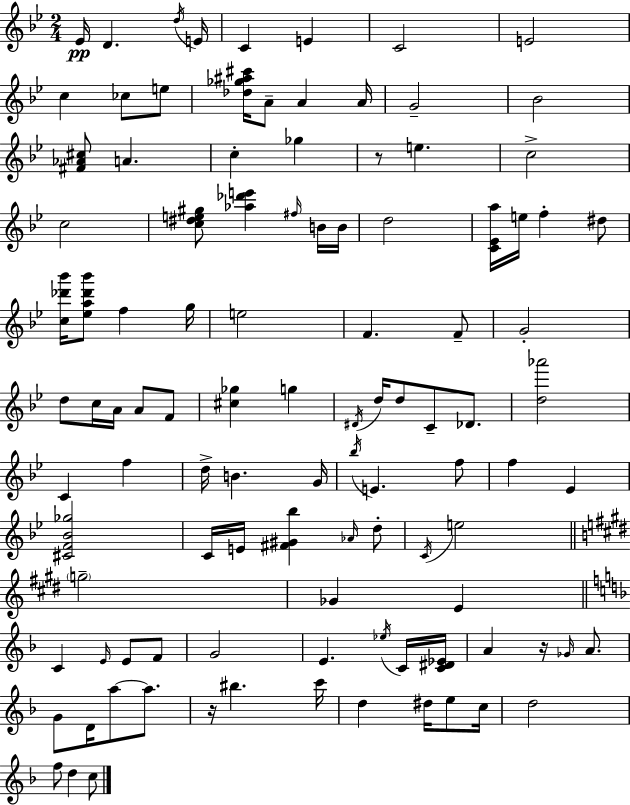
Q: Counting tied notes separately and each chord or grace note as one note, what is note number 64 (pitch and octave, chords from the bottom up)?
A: F5